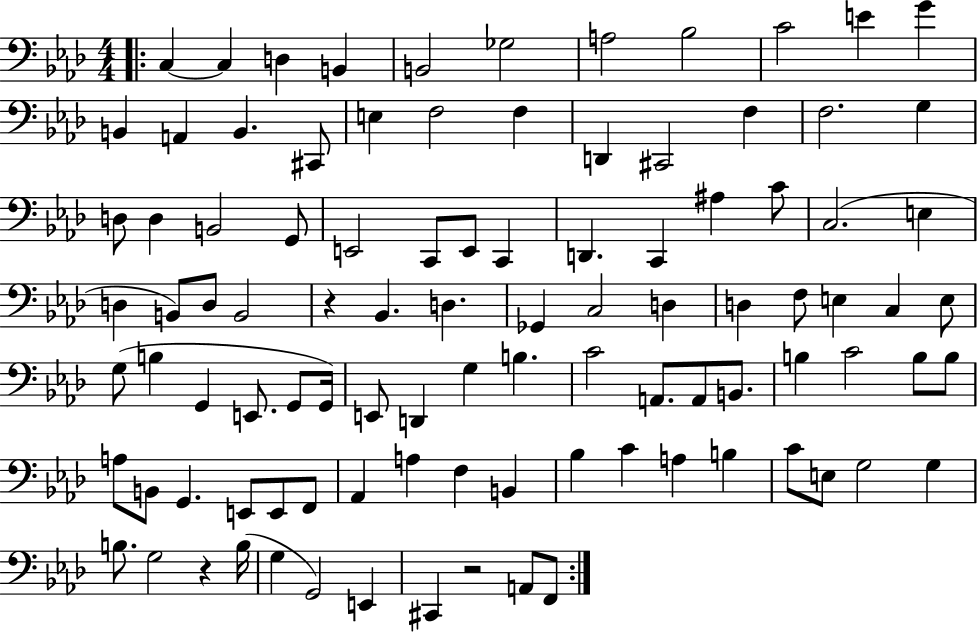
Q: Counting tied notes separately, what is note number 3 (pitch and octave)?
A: D3